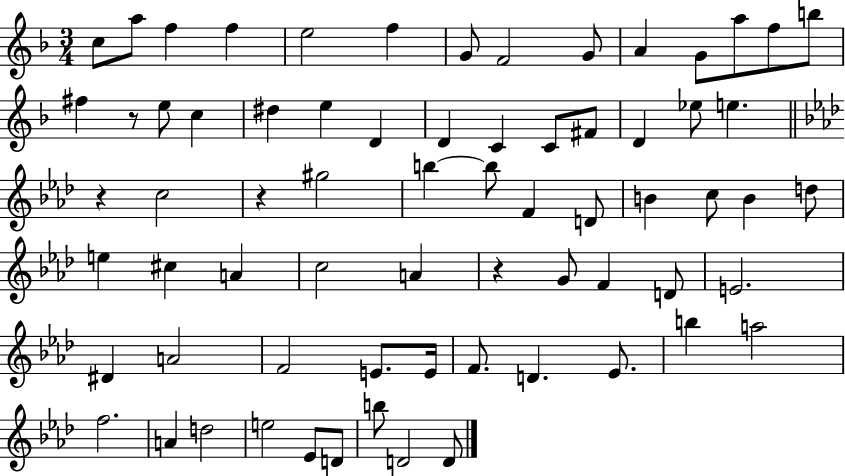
C5/e A5/e F5/q F5/q E5/h F5/q G4/e F4/h G4/e A4/q G4/e A5/e F5/e B5/e F#5/q R/e E5/e C5/q D#5/q E5/q D4/q D4/q C4/q C4/e F#4/e D4/q Eb5/e E5/q. R/q C5/h R/q G#5/h B5/q B5/e F4/q D4/e B4/q C5/e B4/q D5/e E5/q C#5/q A4/q C5/h A4/q R/q G4/e F4/q D4/e E4/h. D#4/q A4/h F4/h E4/e. E4/s F4/e. D4/q. Eb4/e. B5/q A5/h F5/h. A4/q D5/h E5/h Eb4/e D4/e B5/e D4/h D4/e